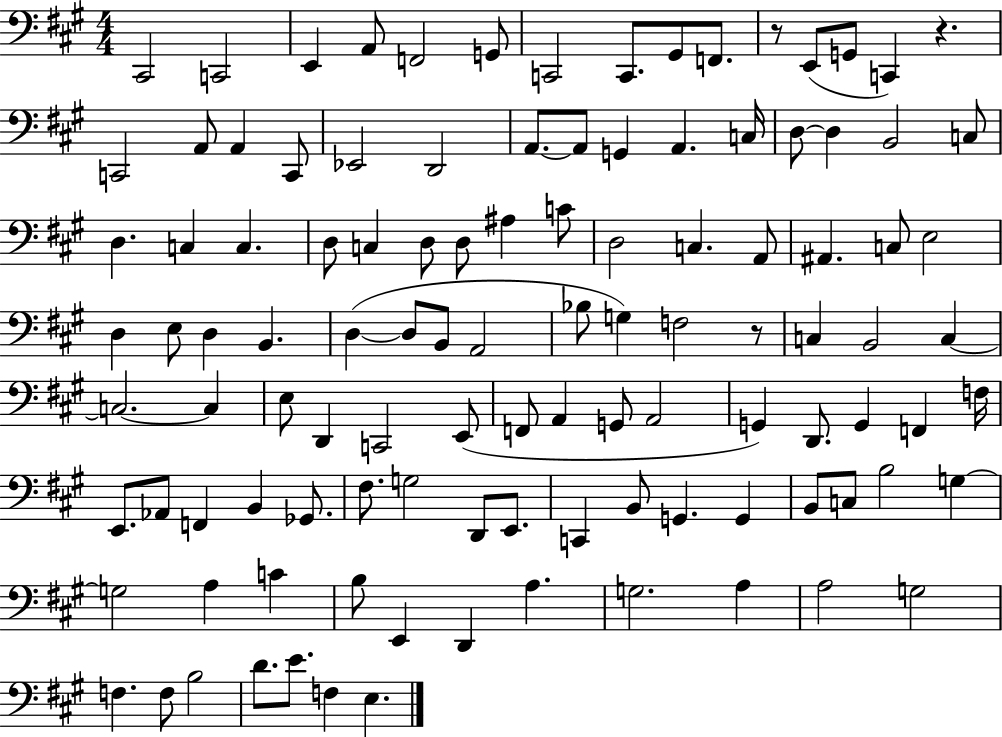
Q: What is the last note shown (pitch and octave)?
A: E3